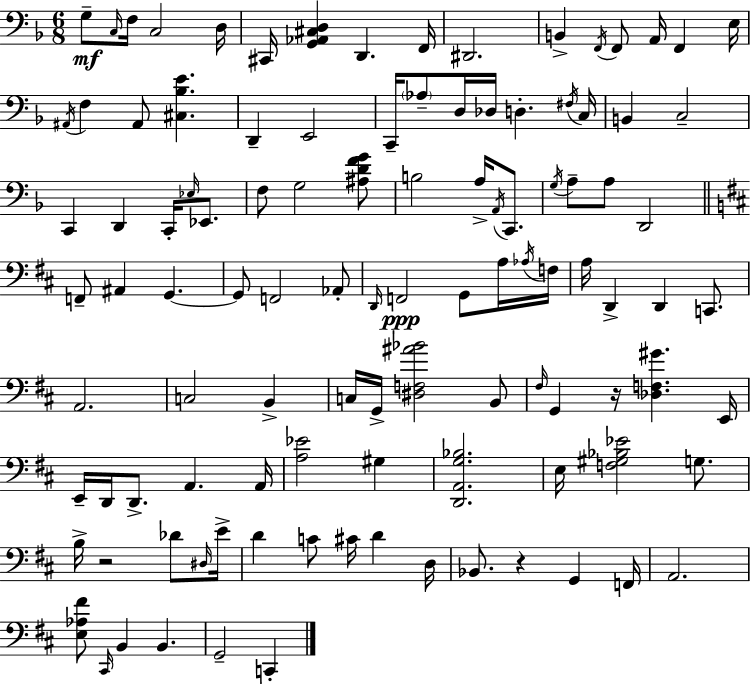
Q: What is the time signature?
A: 6/8